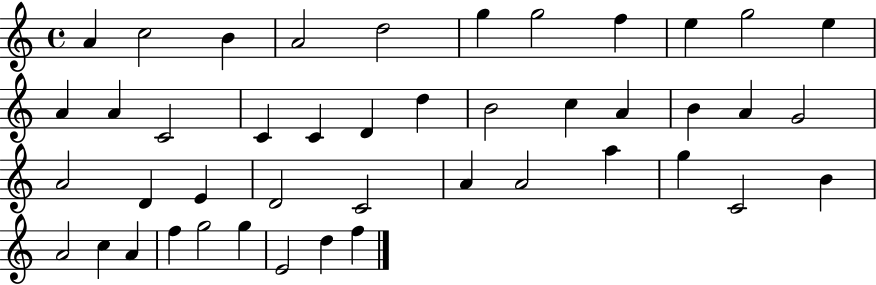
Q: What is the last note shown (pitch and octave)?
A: F5